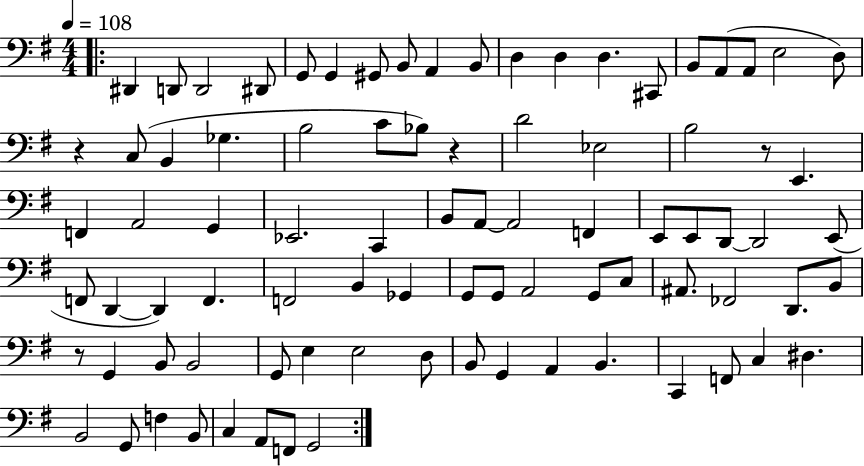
X:1
T:
M:4/4
L:1/8
Q:1/4=108
K:G clef=bass
|: ^D,,2 =D,, =D,,4 ^D,, | G,, G,,2 ^G,, B,, A,,2 B,, | D,2 D,2 D,3 ^C,, | B,, (A,, A,, E,4 D,) |
z2 (C, B,,2 _G,3 | B,4 C _B,) z2 | D4 _E,4 | B,4 z E,,3 |
=F,,2 A,,4 G,,2 | _E,,6 C,,2 | B,, A,,- A,,4 =F,,2 | E,, E,, D,,- D,,4 (E,, |
=F,, D,,2- D,,2) =F,,3 | =F,,4 B,,2 _G,,2 | G,, G,, A,,4 G,, C, | ^A,,3/2 _F,,4 D,,3/2 B,, |
z G,,2 B,, B,,4 | G,, E,2 E,4 D, | B,, G,,2 A,,2 B,,3 | C,,2 =F,, C,2 ^D,3 |
B,,4 G,, =F,2 B,, | C,2 A,, =F,, G,,4 :|